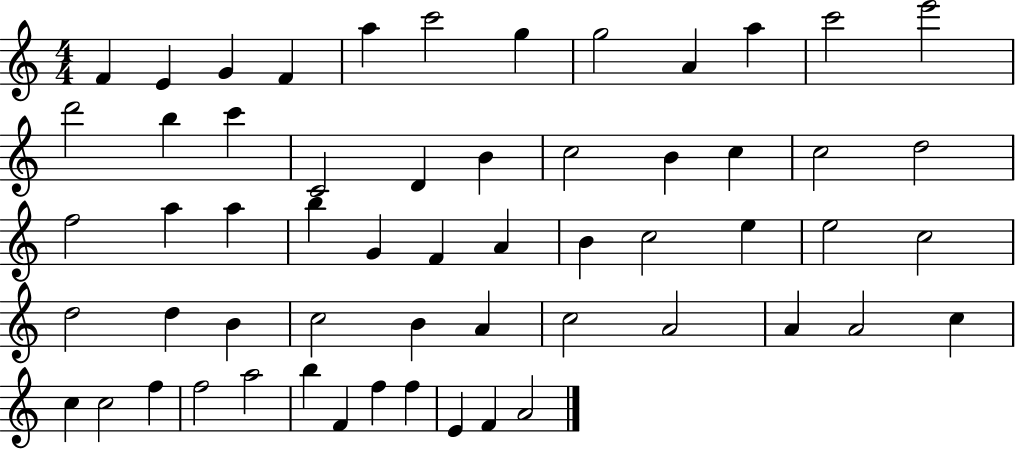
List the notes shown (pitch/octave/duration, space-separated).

F4/q E4/q G4/q F4/q A5/q C6/h G5/q G5/h A4/q A5/q C6/h E6/h D6/h B5/q C6/q C4/h D4/q B4/q C5/h B4/q C5/q C5/h D5/h F5/h A5/q A5/q B5/q G4/q F4/q A4/q B4/q C5/h E5/q E5/h C5/h D5/h D5/q B4/q C5/h B4/q A4/q C5/h A4/h A4/q A4/h C5/q C5/q C5/h F5/q F5/h A5/h B5/q F4/q F5/q F5/q E4/q F4/q A4/h